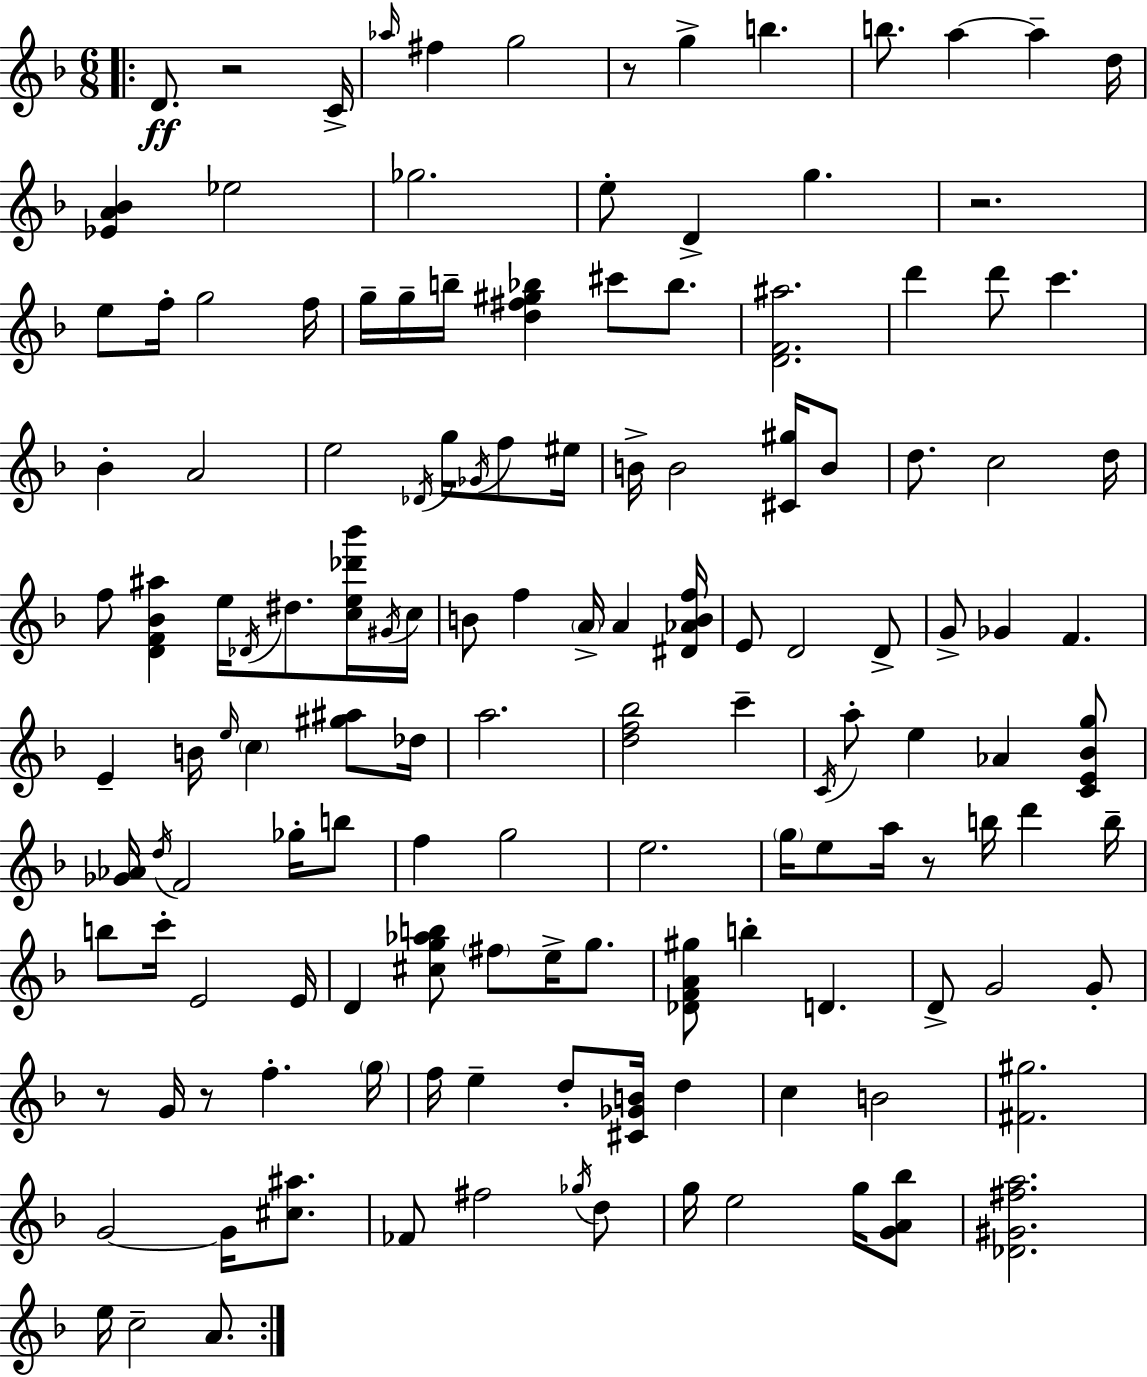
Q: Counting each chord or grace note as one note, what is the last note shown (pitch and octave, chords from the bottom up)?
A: A4